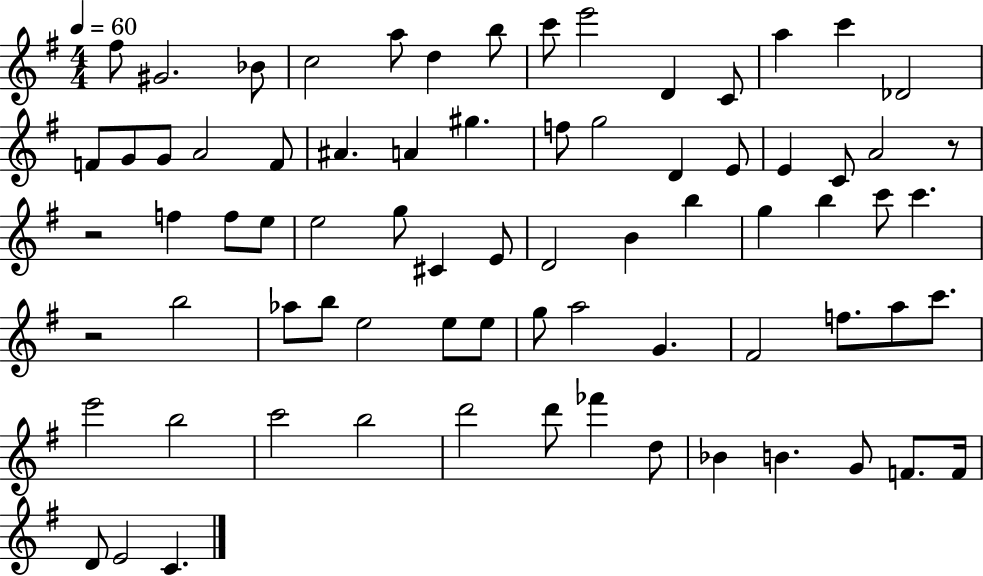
{
  \clef treble
  \numericTimeSignature
  \time 4/4
  \key g \major
  \tempo 4 = 60
  fis''8 gis'2. bes'8 | c''2 a''8 d''4 b''8 | c'''8 e'''2 d'4 c'8 | a''4 c'''4 des'2 | \break f'8 g'8 g'8 a'2 f'8 | ais'4. a'4 gis''4. | f''8 g''2 d'4 e'8 | e'4 c'8 a'2 r8 | \break r2 f''4 f''8 e''8 | e''2 g''8 cis'4 e'8 | d'2 b'4 b''4 | g''4 b''4 c'''8 c'''4. | \break r2 b''2 | aes''8 b''8 e''2 e''8 e''8 | g''8 a''2 g'4. | fis'2 f''8. a''8 c'''8. | \break e'''2 b''2 | c'''2 b''2 | d'''2 d'''8 fes'''4 d''8 | bes'4 b'4. g'8 f'8. f'16 | \break d'8 e'2 c'4. | \bar "|."
}